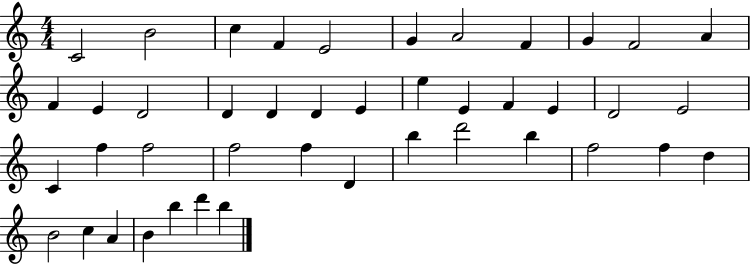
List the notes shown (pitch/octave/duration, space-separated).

C4/h B4/h C5/q F4/q E4/h G4/q A4/h F4/q G4/q F4/h A4/q F4/q E4/q D4/h D4/q D4/q D4/q E4/q E5/q E4/q F4/q E4/q D4/h E4/h C4/q F5/q F5/h F5/h F5/q D4/q B5/q D6/h B5/q F5/h F5/q D5/q B4/h C5/q A4/q B4/q B5/q D6/q B5/q